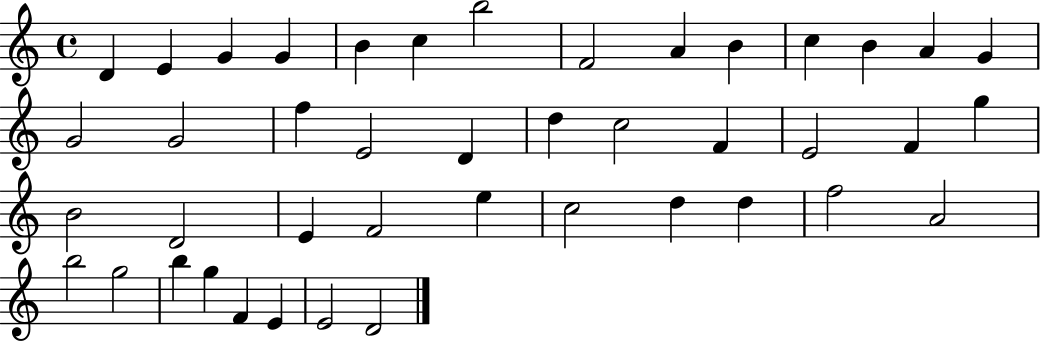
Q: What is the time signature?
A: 4/4